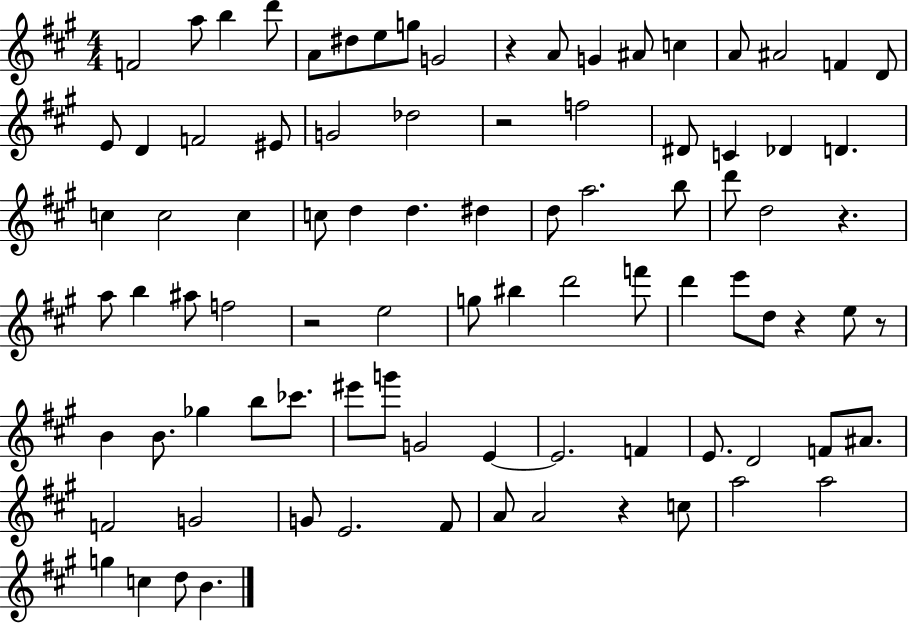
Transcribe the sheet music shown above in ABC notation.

X:1
T:
M:4/4
L:1/8
K:A
=F4 a b2 d' | A ^d e =g =G4 | z2 A =G2 ^A =c2 | A ^A4 =F2 D |
E D2 =F4 ^E | =G4 _d4 | z4 =f4 | ^D =C2 _D2 =D3 |
=c2 =c4 =c2 | =c d2 d3 ^d2 | d a6 b | d' d4 z3 |
a b2 ^a =f4 | z4 e4 | =g ^b2 d'4 =f' | d'2 e' d z2 e z |
B2 B3/2 _g2 b _c'3/2 | ^e' =g' =G4 =E2- | E6 =F2 | E3/2 D4 =F ^A3/2 |
=F4 =G4 | =G E6 F | A A4 z2 =c | a4 a4 |
=g2 =c2 d B3 |]